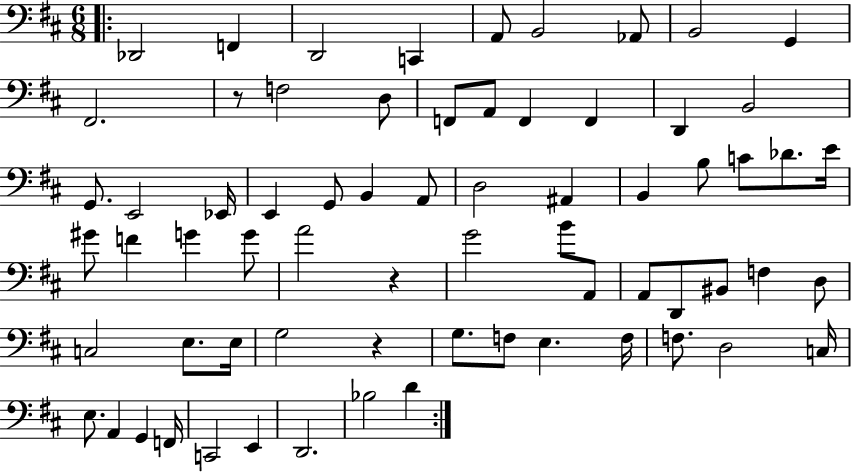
Db2/h F2/q D2/h C2/q A2/e B2/h Ab2/e B2/h G2/q F#2/h. R/e F3/h D3/e F2/e A2/e F2/q F2/q D2/q B2/h G2/e. E2/h Eb2/s E2/q G2/e B2/q A2/e D3/h A#2/q B2/q B3/e C4/e Db4/e. E4/s G#4/e F4/q G4/q G4/e A4/h R/q G4/h B4/e A2/e A2/e D2/e B#2/e F3/q D3/e C3/h E3/e. E3/s G3/h R/q G3/e. F3/e E3/q. F3/s F3/e. D3/h C3/s E3/e. A2/q G2/q F2/s C2/h E2/q D2/h. Bb3/h D4/q